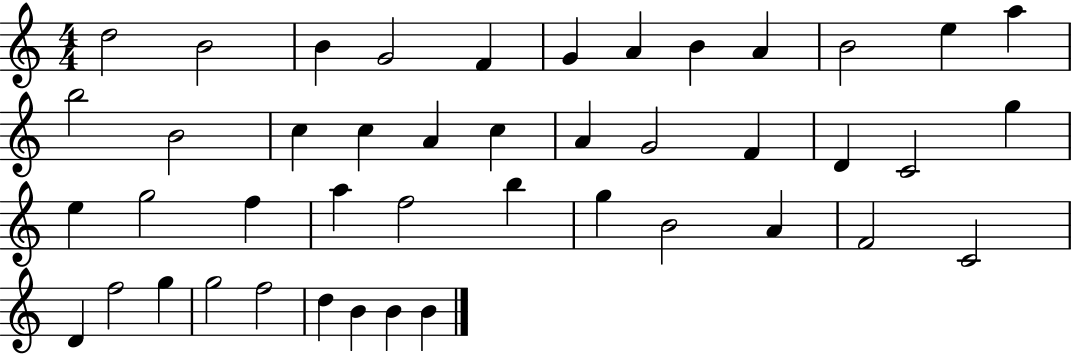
D5/h B4/h B4/q G4/h F4/q G4/q A4/q B4/q A4/q B4/h E5/q A5/q B5/h B4/h C5/q C5/q A4/q C5/q A4/q G4/h F4/q D4/q C4/h G5/q E5/q G5/h F5/q A5/q F5/h B5/q G5/q B4/h A4/q F4/h C4/h D4/q F5/h G5/q G5/h F5/h D5/q B4/q B4/q B4/q